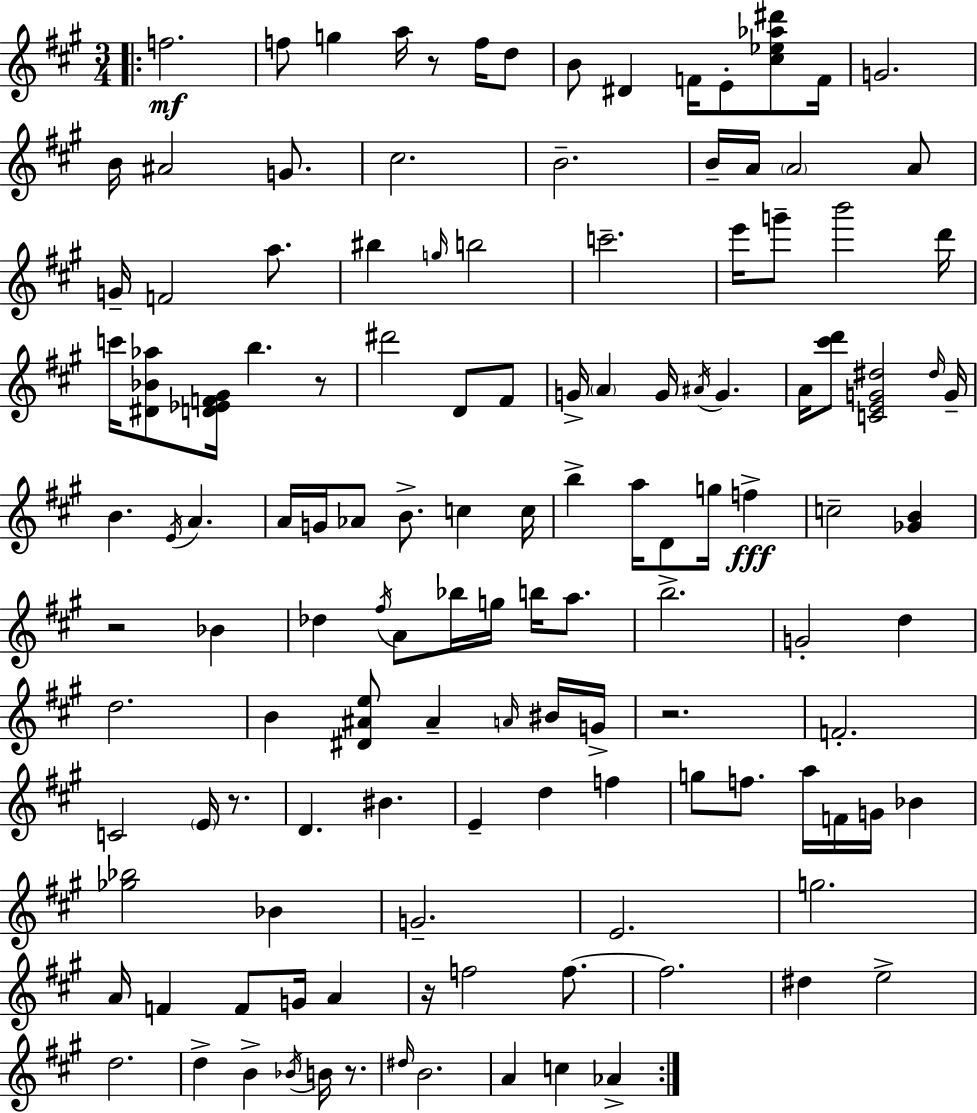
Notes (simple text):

F5/h. F5/e G5/q A5/s R/e F5/s D5/e B4/e D#4/q F4/s E4/e [C#5,Eb5,Ab5,D#6]/e F4/s G4/h. B4/s A#4/h G4/e. C#5/h. B4/h. B4/s A4/s A4/h A4/e G4/s F4/h A5/e. B#5/q {G5/s} B5/h C6/h. E6/s G6/e B6/h D6/s C6/s [D#4,Bb4,Ab5]/e [D4,Eb4,F4,G#4]/s B5/q. R/e D#6/h D4/e F#4/e G4/s A4/q G4/s {A#4/s} G4/q. A4/s [C#6,D6]/e [C4,E4,G4,D#5]/h {D#5/s} G4/s B4/q. {E4/s} A4/q. A4/s G4/s Ab4/e B4/e. C5/q C5/s B5/q A5/s D4/e G5/s F5/q C5/h [Gb4,B4]/q R/h Bb4/q Db5/q {F#5/s} A4/e Bb5/s G5/s B5/s A5/e. B5/h. G4/h D5/q D5/h. B4/q [D#4,A#4,E5]/e A#4/q {A4/s} B#4/s G4/s R/h. F4/h. C4/h E4/s R/e. D4/q. B#4/q. E4/q D5/q F5/q G5/e F5/e. A5/s F4/s G4/s Bb4/q [Gb5,Bb5]/h Bb4/q G4/h. E4/h. G5/h. A4/s F4/q F4/e G4/s A4/q R/s F5/h F5/e. F5/h. D#5/q E5/h D5/h. D5/q B4/q {Bb4/s} B4/s R/e. {D#5/s} B4/h. A4/q C5/q Ab4/q